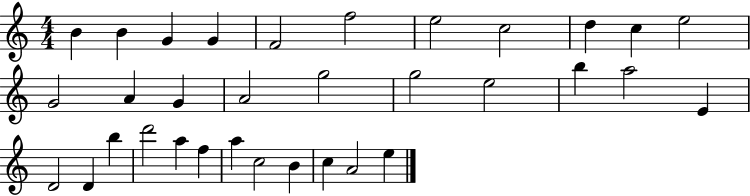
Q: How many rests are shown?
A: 0